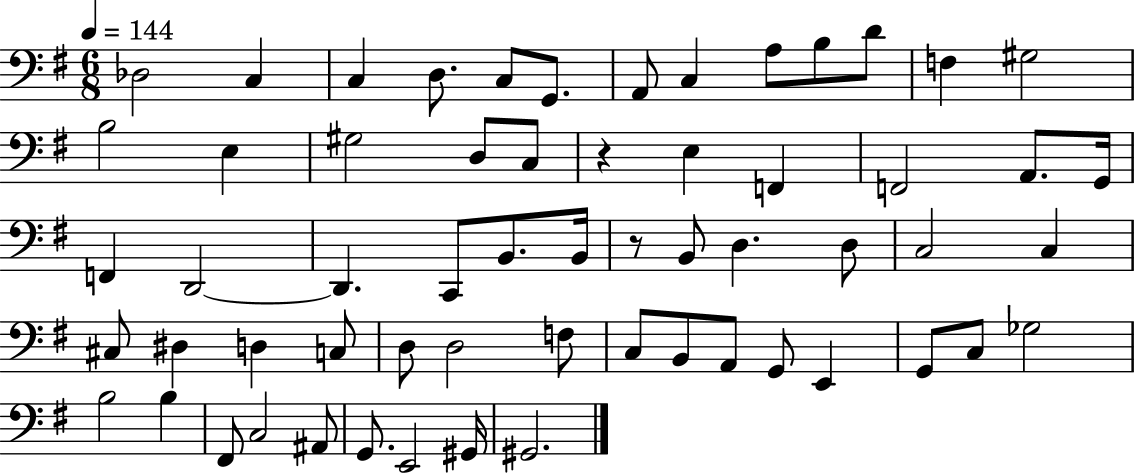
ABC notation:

X:1
T:
M:6/8
L:1/8
Q:1/4=144
K:G clef=bass
_D,4 C,2 | C,2 D,3/2 C, G,,3/2 | A,, C,2 A, B, D | =F,2 ^G,4 |
B,4 E,2 | ^G,4 D, C, | z2 E,2 =F,,2 | =F,,4 A,,3/2 G,,/2 |
=F,,2 D,,4- | D,,3 C,, B,,3/2 B,,/2 | z B,, D,3 D, | C,4 C,2 |
^C, ^D,2 =D,2 =C, | D, D,4 =F, | C, B,, A,, G,, E,,2 | G,, C, _G,4 |
B,4 B,2 | F,, C,4 ^A,, | G,,3/2 E,,4 ^G,,/2 | ^G,,6 |]